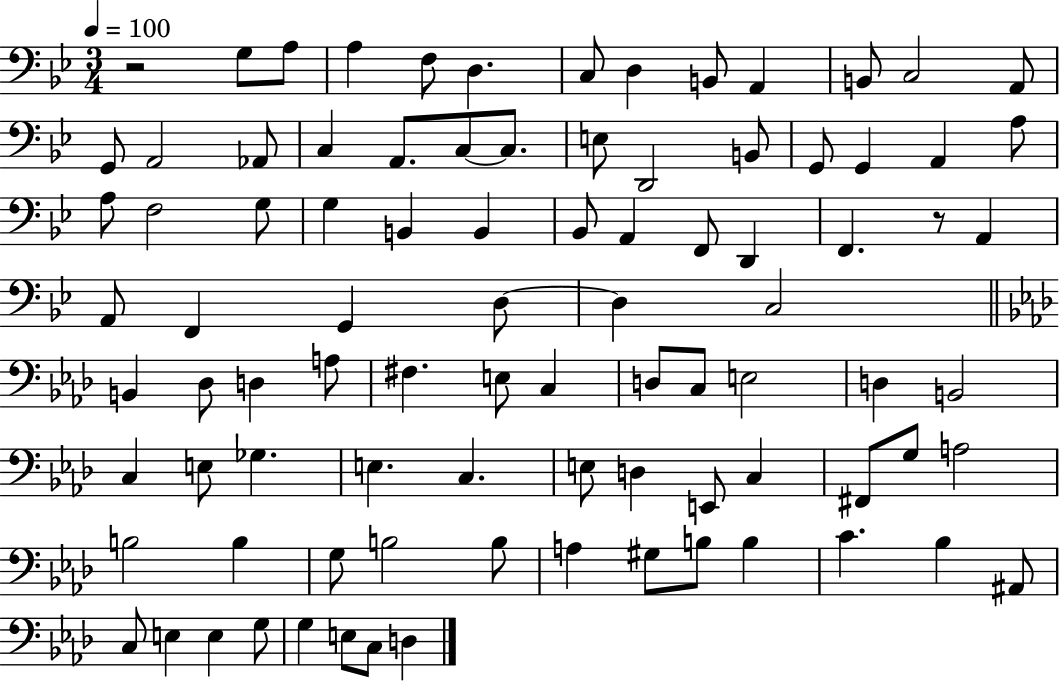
R/h G3/e A3/e A3/q F3/e D3/q. C3/e D3/q B2/e A2/q B2/e C3/h A2/e G2/e A2/h Ab2/e C3/q A2/e. C3/e C3/e. E3/e D2/h B2/e G2/e G2/q A2/q A3/e A3/e F3/h G3/e G3/q B2/q B2/q Bb2/e A2/q F2/e D2/q F2/q. R/e A2/q A2/e F2/q G2/q D3/e D3/q C3/h B2/q Db3/e D3/q A3/e F#3/q. E3/e C3/q D3/e C3/e E3/h D3/q B2/h C3/q E3/e Gb3/q. E3/q. C3/q. E3/e D3/q E2/e C3/q F#2/e G3/e A3/h B3/h B3/q G3/e B3/h B3/e A3/q G#3/e B3/e B3/q C4/q. Bb3/q A#2/e C3/e E3/q E3/q G3/e G3/q E3/e C3/e D3/q